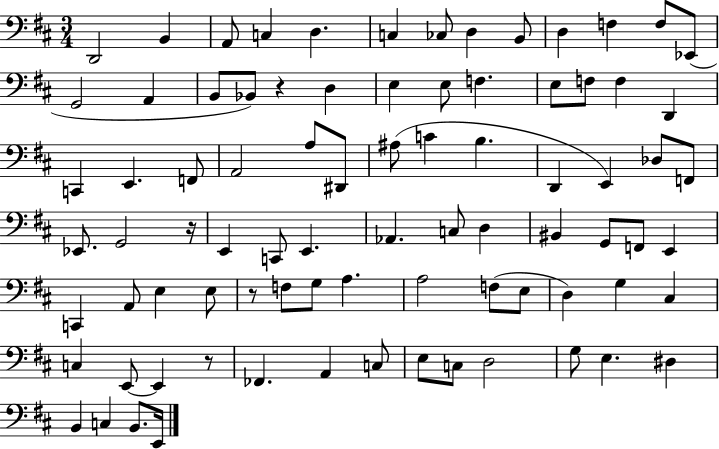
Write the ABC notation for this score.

X:1
T:
M:3/4
L:1/8
K:D clef=bass
D,,4 B,,2 | A,, =C,2 D,3 | =C,2 _C, D,2 B,, | D,2 =F,2 =F, (_E,, |
G,,4 A,,2 | B,, _B,,) z2 D,2 | E,2 E, =F,3 | E, =F, =F,2 D,,2 |
=C,,2 E,,3 =F,, | A,,4 A, ^D,, | (^A, =C2 B,3 | D,,2 E,,2) _D, =F,, |
_E,,3/2 G,,4 z/2 | E,,2 =C,, E,,3 | _A,,3 =C, D,2 | ^B,,2 G,, =F,, E,,2 |
=C,,2 A,, E,2 E, | z =F, G, A,3 | A,4 (=F, E, | D,2) G,2 C,2 |
=C,2 E,,- E,,2 z | _F,,3 A,,2 =C, | E, =C, D,4 | G, E,3 ^D,2 |
B,,2 =C,2 B,,3/2 E,,/2 |]